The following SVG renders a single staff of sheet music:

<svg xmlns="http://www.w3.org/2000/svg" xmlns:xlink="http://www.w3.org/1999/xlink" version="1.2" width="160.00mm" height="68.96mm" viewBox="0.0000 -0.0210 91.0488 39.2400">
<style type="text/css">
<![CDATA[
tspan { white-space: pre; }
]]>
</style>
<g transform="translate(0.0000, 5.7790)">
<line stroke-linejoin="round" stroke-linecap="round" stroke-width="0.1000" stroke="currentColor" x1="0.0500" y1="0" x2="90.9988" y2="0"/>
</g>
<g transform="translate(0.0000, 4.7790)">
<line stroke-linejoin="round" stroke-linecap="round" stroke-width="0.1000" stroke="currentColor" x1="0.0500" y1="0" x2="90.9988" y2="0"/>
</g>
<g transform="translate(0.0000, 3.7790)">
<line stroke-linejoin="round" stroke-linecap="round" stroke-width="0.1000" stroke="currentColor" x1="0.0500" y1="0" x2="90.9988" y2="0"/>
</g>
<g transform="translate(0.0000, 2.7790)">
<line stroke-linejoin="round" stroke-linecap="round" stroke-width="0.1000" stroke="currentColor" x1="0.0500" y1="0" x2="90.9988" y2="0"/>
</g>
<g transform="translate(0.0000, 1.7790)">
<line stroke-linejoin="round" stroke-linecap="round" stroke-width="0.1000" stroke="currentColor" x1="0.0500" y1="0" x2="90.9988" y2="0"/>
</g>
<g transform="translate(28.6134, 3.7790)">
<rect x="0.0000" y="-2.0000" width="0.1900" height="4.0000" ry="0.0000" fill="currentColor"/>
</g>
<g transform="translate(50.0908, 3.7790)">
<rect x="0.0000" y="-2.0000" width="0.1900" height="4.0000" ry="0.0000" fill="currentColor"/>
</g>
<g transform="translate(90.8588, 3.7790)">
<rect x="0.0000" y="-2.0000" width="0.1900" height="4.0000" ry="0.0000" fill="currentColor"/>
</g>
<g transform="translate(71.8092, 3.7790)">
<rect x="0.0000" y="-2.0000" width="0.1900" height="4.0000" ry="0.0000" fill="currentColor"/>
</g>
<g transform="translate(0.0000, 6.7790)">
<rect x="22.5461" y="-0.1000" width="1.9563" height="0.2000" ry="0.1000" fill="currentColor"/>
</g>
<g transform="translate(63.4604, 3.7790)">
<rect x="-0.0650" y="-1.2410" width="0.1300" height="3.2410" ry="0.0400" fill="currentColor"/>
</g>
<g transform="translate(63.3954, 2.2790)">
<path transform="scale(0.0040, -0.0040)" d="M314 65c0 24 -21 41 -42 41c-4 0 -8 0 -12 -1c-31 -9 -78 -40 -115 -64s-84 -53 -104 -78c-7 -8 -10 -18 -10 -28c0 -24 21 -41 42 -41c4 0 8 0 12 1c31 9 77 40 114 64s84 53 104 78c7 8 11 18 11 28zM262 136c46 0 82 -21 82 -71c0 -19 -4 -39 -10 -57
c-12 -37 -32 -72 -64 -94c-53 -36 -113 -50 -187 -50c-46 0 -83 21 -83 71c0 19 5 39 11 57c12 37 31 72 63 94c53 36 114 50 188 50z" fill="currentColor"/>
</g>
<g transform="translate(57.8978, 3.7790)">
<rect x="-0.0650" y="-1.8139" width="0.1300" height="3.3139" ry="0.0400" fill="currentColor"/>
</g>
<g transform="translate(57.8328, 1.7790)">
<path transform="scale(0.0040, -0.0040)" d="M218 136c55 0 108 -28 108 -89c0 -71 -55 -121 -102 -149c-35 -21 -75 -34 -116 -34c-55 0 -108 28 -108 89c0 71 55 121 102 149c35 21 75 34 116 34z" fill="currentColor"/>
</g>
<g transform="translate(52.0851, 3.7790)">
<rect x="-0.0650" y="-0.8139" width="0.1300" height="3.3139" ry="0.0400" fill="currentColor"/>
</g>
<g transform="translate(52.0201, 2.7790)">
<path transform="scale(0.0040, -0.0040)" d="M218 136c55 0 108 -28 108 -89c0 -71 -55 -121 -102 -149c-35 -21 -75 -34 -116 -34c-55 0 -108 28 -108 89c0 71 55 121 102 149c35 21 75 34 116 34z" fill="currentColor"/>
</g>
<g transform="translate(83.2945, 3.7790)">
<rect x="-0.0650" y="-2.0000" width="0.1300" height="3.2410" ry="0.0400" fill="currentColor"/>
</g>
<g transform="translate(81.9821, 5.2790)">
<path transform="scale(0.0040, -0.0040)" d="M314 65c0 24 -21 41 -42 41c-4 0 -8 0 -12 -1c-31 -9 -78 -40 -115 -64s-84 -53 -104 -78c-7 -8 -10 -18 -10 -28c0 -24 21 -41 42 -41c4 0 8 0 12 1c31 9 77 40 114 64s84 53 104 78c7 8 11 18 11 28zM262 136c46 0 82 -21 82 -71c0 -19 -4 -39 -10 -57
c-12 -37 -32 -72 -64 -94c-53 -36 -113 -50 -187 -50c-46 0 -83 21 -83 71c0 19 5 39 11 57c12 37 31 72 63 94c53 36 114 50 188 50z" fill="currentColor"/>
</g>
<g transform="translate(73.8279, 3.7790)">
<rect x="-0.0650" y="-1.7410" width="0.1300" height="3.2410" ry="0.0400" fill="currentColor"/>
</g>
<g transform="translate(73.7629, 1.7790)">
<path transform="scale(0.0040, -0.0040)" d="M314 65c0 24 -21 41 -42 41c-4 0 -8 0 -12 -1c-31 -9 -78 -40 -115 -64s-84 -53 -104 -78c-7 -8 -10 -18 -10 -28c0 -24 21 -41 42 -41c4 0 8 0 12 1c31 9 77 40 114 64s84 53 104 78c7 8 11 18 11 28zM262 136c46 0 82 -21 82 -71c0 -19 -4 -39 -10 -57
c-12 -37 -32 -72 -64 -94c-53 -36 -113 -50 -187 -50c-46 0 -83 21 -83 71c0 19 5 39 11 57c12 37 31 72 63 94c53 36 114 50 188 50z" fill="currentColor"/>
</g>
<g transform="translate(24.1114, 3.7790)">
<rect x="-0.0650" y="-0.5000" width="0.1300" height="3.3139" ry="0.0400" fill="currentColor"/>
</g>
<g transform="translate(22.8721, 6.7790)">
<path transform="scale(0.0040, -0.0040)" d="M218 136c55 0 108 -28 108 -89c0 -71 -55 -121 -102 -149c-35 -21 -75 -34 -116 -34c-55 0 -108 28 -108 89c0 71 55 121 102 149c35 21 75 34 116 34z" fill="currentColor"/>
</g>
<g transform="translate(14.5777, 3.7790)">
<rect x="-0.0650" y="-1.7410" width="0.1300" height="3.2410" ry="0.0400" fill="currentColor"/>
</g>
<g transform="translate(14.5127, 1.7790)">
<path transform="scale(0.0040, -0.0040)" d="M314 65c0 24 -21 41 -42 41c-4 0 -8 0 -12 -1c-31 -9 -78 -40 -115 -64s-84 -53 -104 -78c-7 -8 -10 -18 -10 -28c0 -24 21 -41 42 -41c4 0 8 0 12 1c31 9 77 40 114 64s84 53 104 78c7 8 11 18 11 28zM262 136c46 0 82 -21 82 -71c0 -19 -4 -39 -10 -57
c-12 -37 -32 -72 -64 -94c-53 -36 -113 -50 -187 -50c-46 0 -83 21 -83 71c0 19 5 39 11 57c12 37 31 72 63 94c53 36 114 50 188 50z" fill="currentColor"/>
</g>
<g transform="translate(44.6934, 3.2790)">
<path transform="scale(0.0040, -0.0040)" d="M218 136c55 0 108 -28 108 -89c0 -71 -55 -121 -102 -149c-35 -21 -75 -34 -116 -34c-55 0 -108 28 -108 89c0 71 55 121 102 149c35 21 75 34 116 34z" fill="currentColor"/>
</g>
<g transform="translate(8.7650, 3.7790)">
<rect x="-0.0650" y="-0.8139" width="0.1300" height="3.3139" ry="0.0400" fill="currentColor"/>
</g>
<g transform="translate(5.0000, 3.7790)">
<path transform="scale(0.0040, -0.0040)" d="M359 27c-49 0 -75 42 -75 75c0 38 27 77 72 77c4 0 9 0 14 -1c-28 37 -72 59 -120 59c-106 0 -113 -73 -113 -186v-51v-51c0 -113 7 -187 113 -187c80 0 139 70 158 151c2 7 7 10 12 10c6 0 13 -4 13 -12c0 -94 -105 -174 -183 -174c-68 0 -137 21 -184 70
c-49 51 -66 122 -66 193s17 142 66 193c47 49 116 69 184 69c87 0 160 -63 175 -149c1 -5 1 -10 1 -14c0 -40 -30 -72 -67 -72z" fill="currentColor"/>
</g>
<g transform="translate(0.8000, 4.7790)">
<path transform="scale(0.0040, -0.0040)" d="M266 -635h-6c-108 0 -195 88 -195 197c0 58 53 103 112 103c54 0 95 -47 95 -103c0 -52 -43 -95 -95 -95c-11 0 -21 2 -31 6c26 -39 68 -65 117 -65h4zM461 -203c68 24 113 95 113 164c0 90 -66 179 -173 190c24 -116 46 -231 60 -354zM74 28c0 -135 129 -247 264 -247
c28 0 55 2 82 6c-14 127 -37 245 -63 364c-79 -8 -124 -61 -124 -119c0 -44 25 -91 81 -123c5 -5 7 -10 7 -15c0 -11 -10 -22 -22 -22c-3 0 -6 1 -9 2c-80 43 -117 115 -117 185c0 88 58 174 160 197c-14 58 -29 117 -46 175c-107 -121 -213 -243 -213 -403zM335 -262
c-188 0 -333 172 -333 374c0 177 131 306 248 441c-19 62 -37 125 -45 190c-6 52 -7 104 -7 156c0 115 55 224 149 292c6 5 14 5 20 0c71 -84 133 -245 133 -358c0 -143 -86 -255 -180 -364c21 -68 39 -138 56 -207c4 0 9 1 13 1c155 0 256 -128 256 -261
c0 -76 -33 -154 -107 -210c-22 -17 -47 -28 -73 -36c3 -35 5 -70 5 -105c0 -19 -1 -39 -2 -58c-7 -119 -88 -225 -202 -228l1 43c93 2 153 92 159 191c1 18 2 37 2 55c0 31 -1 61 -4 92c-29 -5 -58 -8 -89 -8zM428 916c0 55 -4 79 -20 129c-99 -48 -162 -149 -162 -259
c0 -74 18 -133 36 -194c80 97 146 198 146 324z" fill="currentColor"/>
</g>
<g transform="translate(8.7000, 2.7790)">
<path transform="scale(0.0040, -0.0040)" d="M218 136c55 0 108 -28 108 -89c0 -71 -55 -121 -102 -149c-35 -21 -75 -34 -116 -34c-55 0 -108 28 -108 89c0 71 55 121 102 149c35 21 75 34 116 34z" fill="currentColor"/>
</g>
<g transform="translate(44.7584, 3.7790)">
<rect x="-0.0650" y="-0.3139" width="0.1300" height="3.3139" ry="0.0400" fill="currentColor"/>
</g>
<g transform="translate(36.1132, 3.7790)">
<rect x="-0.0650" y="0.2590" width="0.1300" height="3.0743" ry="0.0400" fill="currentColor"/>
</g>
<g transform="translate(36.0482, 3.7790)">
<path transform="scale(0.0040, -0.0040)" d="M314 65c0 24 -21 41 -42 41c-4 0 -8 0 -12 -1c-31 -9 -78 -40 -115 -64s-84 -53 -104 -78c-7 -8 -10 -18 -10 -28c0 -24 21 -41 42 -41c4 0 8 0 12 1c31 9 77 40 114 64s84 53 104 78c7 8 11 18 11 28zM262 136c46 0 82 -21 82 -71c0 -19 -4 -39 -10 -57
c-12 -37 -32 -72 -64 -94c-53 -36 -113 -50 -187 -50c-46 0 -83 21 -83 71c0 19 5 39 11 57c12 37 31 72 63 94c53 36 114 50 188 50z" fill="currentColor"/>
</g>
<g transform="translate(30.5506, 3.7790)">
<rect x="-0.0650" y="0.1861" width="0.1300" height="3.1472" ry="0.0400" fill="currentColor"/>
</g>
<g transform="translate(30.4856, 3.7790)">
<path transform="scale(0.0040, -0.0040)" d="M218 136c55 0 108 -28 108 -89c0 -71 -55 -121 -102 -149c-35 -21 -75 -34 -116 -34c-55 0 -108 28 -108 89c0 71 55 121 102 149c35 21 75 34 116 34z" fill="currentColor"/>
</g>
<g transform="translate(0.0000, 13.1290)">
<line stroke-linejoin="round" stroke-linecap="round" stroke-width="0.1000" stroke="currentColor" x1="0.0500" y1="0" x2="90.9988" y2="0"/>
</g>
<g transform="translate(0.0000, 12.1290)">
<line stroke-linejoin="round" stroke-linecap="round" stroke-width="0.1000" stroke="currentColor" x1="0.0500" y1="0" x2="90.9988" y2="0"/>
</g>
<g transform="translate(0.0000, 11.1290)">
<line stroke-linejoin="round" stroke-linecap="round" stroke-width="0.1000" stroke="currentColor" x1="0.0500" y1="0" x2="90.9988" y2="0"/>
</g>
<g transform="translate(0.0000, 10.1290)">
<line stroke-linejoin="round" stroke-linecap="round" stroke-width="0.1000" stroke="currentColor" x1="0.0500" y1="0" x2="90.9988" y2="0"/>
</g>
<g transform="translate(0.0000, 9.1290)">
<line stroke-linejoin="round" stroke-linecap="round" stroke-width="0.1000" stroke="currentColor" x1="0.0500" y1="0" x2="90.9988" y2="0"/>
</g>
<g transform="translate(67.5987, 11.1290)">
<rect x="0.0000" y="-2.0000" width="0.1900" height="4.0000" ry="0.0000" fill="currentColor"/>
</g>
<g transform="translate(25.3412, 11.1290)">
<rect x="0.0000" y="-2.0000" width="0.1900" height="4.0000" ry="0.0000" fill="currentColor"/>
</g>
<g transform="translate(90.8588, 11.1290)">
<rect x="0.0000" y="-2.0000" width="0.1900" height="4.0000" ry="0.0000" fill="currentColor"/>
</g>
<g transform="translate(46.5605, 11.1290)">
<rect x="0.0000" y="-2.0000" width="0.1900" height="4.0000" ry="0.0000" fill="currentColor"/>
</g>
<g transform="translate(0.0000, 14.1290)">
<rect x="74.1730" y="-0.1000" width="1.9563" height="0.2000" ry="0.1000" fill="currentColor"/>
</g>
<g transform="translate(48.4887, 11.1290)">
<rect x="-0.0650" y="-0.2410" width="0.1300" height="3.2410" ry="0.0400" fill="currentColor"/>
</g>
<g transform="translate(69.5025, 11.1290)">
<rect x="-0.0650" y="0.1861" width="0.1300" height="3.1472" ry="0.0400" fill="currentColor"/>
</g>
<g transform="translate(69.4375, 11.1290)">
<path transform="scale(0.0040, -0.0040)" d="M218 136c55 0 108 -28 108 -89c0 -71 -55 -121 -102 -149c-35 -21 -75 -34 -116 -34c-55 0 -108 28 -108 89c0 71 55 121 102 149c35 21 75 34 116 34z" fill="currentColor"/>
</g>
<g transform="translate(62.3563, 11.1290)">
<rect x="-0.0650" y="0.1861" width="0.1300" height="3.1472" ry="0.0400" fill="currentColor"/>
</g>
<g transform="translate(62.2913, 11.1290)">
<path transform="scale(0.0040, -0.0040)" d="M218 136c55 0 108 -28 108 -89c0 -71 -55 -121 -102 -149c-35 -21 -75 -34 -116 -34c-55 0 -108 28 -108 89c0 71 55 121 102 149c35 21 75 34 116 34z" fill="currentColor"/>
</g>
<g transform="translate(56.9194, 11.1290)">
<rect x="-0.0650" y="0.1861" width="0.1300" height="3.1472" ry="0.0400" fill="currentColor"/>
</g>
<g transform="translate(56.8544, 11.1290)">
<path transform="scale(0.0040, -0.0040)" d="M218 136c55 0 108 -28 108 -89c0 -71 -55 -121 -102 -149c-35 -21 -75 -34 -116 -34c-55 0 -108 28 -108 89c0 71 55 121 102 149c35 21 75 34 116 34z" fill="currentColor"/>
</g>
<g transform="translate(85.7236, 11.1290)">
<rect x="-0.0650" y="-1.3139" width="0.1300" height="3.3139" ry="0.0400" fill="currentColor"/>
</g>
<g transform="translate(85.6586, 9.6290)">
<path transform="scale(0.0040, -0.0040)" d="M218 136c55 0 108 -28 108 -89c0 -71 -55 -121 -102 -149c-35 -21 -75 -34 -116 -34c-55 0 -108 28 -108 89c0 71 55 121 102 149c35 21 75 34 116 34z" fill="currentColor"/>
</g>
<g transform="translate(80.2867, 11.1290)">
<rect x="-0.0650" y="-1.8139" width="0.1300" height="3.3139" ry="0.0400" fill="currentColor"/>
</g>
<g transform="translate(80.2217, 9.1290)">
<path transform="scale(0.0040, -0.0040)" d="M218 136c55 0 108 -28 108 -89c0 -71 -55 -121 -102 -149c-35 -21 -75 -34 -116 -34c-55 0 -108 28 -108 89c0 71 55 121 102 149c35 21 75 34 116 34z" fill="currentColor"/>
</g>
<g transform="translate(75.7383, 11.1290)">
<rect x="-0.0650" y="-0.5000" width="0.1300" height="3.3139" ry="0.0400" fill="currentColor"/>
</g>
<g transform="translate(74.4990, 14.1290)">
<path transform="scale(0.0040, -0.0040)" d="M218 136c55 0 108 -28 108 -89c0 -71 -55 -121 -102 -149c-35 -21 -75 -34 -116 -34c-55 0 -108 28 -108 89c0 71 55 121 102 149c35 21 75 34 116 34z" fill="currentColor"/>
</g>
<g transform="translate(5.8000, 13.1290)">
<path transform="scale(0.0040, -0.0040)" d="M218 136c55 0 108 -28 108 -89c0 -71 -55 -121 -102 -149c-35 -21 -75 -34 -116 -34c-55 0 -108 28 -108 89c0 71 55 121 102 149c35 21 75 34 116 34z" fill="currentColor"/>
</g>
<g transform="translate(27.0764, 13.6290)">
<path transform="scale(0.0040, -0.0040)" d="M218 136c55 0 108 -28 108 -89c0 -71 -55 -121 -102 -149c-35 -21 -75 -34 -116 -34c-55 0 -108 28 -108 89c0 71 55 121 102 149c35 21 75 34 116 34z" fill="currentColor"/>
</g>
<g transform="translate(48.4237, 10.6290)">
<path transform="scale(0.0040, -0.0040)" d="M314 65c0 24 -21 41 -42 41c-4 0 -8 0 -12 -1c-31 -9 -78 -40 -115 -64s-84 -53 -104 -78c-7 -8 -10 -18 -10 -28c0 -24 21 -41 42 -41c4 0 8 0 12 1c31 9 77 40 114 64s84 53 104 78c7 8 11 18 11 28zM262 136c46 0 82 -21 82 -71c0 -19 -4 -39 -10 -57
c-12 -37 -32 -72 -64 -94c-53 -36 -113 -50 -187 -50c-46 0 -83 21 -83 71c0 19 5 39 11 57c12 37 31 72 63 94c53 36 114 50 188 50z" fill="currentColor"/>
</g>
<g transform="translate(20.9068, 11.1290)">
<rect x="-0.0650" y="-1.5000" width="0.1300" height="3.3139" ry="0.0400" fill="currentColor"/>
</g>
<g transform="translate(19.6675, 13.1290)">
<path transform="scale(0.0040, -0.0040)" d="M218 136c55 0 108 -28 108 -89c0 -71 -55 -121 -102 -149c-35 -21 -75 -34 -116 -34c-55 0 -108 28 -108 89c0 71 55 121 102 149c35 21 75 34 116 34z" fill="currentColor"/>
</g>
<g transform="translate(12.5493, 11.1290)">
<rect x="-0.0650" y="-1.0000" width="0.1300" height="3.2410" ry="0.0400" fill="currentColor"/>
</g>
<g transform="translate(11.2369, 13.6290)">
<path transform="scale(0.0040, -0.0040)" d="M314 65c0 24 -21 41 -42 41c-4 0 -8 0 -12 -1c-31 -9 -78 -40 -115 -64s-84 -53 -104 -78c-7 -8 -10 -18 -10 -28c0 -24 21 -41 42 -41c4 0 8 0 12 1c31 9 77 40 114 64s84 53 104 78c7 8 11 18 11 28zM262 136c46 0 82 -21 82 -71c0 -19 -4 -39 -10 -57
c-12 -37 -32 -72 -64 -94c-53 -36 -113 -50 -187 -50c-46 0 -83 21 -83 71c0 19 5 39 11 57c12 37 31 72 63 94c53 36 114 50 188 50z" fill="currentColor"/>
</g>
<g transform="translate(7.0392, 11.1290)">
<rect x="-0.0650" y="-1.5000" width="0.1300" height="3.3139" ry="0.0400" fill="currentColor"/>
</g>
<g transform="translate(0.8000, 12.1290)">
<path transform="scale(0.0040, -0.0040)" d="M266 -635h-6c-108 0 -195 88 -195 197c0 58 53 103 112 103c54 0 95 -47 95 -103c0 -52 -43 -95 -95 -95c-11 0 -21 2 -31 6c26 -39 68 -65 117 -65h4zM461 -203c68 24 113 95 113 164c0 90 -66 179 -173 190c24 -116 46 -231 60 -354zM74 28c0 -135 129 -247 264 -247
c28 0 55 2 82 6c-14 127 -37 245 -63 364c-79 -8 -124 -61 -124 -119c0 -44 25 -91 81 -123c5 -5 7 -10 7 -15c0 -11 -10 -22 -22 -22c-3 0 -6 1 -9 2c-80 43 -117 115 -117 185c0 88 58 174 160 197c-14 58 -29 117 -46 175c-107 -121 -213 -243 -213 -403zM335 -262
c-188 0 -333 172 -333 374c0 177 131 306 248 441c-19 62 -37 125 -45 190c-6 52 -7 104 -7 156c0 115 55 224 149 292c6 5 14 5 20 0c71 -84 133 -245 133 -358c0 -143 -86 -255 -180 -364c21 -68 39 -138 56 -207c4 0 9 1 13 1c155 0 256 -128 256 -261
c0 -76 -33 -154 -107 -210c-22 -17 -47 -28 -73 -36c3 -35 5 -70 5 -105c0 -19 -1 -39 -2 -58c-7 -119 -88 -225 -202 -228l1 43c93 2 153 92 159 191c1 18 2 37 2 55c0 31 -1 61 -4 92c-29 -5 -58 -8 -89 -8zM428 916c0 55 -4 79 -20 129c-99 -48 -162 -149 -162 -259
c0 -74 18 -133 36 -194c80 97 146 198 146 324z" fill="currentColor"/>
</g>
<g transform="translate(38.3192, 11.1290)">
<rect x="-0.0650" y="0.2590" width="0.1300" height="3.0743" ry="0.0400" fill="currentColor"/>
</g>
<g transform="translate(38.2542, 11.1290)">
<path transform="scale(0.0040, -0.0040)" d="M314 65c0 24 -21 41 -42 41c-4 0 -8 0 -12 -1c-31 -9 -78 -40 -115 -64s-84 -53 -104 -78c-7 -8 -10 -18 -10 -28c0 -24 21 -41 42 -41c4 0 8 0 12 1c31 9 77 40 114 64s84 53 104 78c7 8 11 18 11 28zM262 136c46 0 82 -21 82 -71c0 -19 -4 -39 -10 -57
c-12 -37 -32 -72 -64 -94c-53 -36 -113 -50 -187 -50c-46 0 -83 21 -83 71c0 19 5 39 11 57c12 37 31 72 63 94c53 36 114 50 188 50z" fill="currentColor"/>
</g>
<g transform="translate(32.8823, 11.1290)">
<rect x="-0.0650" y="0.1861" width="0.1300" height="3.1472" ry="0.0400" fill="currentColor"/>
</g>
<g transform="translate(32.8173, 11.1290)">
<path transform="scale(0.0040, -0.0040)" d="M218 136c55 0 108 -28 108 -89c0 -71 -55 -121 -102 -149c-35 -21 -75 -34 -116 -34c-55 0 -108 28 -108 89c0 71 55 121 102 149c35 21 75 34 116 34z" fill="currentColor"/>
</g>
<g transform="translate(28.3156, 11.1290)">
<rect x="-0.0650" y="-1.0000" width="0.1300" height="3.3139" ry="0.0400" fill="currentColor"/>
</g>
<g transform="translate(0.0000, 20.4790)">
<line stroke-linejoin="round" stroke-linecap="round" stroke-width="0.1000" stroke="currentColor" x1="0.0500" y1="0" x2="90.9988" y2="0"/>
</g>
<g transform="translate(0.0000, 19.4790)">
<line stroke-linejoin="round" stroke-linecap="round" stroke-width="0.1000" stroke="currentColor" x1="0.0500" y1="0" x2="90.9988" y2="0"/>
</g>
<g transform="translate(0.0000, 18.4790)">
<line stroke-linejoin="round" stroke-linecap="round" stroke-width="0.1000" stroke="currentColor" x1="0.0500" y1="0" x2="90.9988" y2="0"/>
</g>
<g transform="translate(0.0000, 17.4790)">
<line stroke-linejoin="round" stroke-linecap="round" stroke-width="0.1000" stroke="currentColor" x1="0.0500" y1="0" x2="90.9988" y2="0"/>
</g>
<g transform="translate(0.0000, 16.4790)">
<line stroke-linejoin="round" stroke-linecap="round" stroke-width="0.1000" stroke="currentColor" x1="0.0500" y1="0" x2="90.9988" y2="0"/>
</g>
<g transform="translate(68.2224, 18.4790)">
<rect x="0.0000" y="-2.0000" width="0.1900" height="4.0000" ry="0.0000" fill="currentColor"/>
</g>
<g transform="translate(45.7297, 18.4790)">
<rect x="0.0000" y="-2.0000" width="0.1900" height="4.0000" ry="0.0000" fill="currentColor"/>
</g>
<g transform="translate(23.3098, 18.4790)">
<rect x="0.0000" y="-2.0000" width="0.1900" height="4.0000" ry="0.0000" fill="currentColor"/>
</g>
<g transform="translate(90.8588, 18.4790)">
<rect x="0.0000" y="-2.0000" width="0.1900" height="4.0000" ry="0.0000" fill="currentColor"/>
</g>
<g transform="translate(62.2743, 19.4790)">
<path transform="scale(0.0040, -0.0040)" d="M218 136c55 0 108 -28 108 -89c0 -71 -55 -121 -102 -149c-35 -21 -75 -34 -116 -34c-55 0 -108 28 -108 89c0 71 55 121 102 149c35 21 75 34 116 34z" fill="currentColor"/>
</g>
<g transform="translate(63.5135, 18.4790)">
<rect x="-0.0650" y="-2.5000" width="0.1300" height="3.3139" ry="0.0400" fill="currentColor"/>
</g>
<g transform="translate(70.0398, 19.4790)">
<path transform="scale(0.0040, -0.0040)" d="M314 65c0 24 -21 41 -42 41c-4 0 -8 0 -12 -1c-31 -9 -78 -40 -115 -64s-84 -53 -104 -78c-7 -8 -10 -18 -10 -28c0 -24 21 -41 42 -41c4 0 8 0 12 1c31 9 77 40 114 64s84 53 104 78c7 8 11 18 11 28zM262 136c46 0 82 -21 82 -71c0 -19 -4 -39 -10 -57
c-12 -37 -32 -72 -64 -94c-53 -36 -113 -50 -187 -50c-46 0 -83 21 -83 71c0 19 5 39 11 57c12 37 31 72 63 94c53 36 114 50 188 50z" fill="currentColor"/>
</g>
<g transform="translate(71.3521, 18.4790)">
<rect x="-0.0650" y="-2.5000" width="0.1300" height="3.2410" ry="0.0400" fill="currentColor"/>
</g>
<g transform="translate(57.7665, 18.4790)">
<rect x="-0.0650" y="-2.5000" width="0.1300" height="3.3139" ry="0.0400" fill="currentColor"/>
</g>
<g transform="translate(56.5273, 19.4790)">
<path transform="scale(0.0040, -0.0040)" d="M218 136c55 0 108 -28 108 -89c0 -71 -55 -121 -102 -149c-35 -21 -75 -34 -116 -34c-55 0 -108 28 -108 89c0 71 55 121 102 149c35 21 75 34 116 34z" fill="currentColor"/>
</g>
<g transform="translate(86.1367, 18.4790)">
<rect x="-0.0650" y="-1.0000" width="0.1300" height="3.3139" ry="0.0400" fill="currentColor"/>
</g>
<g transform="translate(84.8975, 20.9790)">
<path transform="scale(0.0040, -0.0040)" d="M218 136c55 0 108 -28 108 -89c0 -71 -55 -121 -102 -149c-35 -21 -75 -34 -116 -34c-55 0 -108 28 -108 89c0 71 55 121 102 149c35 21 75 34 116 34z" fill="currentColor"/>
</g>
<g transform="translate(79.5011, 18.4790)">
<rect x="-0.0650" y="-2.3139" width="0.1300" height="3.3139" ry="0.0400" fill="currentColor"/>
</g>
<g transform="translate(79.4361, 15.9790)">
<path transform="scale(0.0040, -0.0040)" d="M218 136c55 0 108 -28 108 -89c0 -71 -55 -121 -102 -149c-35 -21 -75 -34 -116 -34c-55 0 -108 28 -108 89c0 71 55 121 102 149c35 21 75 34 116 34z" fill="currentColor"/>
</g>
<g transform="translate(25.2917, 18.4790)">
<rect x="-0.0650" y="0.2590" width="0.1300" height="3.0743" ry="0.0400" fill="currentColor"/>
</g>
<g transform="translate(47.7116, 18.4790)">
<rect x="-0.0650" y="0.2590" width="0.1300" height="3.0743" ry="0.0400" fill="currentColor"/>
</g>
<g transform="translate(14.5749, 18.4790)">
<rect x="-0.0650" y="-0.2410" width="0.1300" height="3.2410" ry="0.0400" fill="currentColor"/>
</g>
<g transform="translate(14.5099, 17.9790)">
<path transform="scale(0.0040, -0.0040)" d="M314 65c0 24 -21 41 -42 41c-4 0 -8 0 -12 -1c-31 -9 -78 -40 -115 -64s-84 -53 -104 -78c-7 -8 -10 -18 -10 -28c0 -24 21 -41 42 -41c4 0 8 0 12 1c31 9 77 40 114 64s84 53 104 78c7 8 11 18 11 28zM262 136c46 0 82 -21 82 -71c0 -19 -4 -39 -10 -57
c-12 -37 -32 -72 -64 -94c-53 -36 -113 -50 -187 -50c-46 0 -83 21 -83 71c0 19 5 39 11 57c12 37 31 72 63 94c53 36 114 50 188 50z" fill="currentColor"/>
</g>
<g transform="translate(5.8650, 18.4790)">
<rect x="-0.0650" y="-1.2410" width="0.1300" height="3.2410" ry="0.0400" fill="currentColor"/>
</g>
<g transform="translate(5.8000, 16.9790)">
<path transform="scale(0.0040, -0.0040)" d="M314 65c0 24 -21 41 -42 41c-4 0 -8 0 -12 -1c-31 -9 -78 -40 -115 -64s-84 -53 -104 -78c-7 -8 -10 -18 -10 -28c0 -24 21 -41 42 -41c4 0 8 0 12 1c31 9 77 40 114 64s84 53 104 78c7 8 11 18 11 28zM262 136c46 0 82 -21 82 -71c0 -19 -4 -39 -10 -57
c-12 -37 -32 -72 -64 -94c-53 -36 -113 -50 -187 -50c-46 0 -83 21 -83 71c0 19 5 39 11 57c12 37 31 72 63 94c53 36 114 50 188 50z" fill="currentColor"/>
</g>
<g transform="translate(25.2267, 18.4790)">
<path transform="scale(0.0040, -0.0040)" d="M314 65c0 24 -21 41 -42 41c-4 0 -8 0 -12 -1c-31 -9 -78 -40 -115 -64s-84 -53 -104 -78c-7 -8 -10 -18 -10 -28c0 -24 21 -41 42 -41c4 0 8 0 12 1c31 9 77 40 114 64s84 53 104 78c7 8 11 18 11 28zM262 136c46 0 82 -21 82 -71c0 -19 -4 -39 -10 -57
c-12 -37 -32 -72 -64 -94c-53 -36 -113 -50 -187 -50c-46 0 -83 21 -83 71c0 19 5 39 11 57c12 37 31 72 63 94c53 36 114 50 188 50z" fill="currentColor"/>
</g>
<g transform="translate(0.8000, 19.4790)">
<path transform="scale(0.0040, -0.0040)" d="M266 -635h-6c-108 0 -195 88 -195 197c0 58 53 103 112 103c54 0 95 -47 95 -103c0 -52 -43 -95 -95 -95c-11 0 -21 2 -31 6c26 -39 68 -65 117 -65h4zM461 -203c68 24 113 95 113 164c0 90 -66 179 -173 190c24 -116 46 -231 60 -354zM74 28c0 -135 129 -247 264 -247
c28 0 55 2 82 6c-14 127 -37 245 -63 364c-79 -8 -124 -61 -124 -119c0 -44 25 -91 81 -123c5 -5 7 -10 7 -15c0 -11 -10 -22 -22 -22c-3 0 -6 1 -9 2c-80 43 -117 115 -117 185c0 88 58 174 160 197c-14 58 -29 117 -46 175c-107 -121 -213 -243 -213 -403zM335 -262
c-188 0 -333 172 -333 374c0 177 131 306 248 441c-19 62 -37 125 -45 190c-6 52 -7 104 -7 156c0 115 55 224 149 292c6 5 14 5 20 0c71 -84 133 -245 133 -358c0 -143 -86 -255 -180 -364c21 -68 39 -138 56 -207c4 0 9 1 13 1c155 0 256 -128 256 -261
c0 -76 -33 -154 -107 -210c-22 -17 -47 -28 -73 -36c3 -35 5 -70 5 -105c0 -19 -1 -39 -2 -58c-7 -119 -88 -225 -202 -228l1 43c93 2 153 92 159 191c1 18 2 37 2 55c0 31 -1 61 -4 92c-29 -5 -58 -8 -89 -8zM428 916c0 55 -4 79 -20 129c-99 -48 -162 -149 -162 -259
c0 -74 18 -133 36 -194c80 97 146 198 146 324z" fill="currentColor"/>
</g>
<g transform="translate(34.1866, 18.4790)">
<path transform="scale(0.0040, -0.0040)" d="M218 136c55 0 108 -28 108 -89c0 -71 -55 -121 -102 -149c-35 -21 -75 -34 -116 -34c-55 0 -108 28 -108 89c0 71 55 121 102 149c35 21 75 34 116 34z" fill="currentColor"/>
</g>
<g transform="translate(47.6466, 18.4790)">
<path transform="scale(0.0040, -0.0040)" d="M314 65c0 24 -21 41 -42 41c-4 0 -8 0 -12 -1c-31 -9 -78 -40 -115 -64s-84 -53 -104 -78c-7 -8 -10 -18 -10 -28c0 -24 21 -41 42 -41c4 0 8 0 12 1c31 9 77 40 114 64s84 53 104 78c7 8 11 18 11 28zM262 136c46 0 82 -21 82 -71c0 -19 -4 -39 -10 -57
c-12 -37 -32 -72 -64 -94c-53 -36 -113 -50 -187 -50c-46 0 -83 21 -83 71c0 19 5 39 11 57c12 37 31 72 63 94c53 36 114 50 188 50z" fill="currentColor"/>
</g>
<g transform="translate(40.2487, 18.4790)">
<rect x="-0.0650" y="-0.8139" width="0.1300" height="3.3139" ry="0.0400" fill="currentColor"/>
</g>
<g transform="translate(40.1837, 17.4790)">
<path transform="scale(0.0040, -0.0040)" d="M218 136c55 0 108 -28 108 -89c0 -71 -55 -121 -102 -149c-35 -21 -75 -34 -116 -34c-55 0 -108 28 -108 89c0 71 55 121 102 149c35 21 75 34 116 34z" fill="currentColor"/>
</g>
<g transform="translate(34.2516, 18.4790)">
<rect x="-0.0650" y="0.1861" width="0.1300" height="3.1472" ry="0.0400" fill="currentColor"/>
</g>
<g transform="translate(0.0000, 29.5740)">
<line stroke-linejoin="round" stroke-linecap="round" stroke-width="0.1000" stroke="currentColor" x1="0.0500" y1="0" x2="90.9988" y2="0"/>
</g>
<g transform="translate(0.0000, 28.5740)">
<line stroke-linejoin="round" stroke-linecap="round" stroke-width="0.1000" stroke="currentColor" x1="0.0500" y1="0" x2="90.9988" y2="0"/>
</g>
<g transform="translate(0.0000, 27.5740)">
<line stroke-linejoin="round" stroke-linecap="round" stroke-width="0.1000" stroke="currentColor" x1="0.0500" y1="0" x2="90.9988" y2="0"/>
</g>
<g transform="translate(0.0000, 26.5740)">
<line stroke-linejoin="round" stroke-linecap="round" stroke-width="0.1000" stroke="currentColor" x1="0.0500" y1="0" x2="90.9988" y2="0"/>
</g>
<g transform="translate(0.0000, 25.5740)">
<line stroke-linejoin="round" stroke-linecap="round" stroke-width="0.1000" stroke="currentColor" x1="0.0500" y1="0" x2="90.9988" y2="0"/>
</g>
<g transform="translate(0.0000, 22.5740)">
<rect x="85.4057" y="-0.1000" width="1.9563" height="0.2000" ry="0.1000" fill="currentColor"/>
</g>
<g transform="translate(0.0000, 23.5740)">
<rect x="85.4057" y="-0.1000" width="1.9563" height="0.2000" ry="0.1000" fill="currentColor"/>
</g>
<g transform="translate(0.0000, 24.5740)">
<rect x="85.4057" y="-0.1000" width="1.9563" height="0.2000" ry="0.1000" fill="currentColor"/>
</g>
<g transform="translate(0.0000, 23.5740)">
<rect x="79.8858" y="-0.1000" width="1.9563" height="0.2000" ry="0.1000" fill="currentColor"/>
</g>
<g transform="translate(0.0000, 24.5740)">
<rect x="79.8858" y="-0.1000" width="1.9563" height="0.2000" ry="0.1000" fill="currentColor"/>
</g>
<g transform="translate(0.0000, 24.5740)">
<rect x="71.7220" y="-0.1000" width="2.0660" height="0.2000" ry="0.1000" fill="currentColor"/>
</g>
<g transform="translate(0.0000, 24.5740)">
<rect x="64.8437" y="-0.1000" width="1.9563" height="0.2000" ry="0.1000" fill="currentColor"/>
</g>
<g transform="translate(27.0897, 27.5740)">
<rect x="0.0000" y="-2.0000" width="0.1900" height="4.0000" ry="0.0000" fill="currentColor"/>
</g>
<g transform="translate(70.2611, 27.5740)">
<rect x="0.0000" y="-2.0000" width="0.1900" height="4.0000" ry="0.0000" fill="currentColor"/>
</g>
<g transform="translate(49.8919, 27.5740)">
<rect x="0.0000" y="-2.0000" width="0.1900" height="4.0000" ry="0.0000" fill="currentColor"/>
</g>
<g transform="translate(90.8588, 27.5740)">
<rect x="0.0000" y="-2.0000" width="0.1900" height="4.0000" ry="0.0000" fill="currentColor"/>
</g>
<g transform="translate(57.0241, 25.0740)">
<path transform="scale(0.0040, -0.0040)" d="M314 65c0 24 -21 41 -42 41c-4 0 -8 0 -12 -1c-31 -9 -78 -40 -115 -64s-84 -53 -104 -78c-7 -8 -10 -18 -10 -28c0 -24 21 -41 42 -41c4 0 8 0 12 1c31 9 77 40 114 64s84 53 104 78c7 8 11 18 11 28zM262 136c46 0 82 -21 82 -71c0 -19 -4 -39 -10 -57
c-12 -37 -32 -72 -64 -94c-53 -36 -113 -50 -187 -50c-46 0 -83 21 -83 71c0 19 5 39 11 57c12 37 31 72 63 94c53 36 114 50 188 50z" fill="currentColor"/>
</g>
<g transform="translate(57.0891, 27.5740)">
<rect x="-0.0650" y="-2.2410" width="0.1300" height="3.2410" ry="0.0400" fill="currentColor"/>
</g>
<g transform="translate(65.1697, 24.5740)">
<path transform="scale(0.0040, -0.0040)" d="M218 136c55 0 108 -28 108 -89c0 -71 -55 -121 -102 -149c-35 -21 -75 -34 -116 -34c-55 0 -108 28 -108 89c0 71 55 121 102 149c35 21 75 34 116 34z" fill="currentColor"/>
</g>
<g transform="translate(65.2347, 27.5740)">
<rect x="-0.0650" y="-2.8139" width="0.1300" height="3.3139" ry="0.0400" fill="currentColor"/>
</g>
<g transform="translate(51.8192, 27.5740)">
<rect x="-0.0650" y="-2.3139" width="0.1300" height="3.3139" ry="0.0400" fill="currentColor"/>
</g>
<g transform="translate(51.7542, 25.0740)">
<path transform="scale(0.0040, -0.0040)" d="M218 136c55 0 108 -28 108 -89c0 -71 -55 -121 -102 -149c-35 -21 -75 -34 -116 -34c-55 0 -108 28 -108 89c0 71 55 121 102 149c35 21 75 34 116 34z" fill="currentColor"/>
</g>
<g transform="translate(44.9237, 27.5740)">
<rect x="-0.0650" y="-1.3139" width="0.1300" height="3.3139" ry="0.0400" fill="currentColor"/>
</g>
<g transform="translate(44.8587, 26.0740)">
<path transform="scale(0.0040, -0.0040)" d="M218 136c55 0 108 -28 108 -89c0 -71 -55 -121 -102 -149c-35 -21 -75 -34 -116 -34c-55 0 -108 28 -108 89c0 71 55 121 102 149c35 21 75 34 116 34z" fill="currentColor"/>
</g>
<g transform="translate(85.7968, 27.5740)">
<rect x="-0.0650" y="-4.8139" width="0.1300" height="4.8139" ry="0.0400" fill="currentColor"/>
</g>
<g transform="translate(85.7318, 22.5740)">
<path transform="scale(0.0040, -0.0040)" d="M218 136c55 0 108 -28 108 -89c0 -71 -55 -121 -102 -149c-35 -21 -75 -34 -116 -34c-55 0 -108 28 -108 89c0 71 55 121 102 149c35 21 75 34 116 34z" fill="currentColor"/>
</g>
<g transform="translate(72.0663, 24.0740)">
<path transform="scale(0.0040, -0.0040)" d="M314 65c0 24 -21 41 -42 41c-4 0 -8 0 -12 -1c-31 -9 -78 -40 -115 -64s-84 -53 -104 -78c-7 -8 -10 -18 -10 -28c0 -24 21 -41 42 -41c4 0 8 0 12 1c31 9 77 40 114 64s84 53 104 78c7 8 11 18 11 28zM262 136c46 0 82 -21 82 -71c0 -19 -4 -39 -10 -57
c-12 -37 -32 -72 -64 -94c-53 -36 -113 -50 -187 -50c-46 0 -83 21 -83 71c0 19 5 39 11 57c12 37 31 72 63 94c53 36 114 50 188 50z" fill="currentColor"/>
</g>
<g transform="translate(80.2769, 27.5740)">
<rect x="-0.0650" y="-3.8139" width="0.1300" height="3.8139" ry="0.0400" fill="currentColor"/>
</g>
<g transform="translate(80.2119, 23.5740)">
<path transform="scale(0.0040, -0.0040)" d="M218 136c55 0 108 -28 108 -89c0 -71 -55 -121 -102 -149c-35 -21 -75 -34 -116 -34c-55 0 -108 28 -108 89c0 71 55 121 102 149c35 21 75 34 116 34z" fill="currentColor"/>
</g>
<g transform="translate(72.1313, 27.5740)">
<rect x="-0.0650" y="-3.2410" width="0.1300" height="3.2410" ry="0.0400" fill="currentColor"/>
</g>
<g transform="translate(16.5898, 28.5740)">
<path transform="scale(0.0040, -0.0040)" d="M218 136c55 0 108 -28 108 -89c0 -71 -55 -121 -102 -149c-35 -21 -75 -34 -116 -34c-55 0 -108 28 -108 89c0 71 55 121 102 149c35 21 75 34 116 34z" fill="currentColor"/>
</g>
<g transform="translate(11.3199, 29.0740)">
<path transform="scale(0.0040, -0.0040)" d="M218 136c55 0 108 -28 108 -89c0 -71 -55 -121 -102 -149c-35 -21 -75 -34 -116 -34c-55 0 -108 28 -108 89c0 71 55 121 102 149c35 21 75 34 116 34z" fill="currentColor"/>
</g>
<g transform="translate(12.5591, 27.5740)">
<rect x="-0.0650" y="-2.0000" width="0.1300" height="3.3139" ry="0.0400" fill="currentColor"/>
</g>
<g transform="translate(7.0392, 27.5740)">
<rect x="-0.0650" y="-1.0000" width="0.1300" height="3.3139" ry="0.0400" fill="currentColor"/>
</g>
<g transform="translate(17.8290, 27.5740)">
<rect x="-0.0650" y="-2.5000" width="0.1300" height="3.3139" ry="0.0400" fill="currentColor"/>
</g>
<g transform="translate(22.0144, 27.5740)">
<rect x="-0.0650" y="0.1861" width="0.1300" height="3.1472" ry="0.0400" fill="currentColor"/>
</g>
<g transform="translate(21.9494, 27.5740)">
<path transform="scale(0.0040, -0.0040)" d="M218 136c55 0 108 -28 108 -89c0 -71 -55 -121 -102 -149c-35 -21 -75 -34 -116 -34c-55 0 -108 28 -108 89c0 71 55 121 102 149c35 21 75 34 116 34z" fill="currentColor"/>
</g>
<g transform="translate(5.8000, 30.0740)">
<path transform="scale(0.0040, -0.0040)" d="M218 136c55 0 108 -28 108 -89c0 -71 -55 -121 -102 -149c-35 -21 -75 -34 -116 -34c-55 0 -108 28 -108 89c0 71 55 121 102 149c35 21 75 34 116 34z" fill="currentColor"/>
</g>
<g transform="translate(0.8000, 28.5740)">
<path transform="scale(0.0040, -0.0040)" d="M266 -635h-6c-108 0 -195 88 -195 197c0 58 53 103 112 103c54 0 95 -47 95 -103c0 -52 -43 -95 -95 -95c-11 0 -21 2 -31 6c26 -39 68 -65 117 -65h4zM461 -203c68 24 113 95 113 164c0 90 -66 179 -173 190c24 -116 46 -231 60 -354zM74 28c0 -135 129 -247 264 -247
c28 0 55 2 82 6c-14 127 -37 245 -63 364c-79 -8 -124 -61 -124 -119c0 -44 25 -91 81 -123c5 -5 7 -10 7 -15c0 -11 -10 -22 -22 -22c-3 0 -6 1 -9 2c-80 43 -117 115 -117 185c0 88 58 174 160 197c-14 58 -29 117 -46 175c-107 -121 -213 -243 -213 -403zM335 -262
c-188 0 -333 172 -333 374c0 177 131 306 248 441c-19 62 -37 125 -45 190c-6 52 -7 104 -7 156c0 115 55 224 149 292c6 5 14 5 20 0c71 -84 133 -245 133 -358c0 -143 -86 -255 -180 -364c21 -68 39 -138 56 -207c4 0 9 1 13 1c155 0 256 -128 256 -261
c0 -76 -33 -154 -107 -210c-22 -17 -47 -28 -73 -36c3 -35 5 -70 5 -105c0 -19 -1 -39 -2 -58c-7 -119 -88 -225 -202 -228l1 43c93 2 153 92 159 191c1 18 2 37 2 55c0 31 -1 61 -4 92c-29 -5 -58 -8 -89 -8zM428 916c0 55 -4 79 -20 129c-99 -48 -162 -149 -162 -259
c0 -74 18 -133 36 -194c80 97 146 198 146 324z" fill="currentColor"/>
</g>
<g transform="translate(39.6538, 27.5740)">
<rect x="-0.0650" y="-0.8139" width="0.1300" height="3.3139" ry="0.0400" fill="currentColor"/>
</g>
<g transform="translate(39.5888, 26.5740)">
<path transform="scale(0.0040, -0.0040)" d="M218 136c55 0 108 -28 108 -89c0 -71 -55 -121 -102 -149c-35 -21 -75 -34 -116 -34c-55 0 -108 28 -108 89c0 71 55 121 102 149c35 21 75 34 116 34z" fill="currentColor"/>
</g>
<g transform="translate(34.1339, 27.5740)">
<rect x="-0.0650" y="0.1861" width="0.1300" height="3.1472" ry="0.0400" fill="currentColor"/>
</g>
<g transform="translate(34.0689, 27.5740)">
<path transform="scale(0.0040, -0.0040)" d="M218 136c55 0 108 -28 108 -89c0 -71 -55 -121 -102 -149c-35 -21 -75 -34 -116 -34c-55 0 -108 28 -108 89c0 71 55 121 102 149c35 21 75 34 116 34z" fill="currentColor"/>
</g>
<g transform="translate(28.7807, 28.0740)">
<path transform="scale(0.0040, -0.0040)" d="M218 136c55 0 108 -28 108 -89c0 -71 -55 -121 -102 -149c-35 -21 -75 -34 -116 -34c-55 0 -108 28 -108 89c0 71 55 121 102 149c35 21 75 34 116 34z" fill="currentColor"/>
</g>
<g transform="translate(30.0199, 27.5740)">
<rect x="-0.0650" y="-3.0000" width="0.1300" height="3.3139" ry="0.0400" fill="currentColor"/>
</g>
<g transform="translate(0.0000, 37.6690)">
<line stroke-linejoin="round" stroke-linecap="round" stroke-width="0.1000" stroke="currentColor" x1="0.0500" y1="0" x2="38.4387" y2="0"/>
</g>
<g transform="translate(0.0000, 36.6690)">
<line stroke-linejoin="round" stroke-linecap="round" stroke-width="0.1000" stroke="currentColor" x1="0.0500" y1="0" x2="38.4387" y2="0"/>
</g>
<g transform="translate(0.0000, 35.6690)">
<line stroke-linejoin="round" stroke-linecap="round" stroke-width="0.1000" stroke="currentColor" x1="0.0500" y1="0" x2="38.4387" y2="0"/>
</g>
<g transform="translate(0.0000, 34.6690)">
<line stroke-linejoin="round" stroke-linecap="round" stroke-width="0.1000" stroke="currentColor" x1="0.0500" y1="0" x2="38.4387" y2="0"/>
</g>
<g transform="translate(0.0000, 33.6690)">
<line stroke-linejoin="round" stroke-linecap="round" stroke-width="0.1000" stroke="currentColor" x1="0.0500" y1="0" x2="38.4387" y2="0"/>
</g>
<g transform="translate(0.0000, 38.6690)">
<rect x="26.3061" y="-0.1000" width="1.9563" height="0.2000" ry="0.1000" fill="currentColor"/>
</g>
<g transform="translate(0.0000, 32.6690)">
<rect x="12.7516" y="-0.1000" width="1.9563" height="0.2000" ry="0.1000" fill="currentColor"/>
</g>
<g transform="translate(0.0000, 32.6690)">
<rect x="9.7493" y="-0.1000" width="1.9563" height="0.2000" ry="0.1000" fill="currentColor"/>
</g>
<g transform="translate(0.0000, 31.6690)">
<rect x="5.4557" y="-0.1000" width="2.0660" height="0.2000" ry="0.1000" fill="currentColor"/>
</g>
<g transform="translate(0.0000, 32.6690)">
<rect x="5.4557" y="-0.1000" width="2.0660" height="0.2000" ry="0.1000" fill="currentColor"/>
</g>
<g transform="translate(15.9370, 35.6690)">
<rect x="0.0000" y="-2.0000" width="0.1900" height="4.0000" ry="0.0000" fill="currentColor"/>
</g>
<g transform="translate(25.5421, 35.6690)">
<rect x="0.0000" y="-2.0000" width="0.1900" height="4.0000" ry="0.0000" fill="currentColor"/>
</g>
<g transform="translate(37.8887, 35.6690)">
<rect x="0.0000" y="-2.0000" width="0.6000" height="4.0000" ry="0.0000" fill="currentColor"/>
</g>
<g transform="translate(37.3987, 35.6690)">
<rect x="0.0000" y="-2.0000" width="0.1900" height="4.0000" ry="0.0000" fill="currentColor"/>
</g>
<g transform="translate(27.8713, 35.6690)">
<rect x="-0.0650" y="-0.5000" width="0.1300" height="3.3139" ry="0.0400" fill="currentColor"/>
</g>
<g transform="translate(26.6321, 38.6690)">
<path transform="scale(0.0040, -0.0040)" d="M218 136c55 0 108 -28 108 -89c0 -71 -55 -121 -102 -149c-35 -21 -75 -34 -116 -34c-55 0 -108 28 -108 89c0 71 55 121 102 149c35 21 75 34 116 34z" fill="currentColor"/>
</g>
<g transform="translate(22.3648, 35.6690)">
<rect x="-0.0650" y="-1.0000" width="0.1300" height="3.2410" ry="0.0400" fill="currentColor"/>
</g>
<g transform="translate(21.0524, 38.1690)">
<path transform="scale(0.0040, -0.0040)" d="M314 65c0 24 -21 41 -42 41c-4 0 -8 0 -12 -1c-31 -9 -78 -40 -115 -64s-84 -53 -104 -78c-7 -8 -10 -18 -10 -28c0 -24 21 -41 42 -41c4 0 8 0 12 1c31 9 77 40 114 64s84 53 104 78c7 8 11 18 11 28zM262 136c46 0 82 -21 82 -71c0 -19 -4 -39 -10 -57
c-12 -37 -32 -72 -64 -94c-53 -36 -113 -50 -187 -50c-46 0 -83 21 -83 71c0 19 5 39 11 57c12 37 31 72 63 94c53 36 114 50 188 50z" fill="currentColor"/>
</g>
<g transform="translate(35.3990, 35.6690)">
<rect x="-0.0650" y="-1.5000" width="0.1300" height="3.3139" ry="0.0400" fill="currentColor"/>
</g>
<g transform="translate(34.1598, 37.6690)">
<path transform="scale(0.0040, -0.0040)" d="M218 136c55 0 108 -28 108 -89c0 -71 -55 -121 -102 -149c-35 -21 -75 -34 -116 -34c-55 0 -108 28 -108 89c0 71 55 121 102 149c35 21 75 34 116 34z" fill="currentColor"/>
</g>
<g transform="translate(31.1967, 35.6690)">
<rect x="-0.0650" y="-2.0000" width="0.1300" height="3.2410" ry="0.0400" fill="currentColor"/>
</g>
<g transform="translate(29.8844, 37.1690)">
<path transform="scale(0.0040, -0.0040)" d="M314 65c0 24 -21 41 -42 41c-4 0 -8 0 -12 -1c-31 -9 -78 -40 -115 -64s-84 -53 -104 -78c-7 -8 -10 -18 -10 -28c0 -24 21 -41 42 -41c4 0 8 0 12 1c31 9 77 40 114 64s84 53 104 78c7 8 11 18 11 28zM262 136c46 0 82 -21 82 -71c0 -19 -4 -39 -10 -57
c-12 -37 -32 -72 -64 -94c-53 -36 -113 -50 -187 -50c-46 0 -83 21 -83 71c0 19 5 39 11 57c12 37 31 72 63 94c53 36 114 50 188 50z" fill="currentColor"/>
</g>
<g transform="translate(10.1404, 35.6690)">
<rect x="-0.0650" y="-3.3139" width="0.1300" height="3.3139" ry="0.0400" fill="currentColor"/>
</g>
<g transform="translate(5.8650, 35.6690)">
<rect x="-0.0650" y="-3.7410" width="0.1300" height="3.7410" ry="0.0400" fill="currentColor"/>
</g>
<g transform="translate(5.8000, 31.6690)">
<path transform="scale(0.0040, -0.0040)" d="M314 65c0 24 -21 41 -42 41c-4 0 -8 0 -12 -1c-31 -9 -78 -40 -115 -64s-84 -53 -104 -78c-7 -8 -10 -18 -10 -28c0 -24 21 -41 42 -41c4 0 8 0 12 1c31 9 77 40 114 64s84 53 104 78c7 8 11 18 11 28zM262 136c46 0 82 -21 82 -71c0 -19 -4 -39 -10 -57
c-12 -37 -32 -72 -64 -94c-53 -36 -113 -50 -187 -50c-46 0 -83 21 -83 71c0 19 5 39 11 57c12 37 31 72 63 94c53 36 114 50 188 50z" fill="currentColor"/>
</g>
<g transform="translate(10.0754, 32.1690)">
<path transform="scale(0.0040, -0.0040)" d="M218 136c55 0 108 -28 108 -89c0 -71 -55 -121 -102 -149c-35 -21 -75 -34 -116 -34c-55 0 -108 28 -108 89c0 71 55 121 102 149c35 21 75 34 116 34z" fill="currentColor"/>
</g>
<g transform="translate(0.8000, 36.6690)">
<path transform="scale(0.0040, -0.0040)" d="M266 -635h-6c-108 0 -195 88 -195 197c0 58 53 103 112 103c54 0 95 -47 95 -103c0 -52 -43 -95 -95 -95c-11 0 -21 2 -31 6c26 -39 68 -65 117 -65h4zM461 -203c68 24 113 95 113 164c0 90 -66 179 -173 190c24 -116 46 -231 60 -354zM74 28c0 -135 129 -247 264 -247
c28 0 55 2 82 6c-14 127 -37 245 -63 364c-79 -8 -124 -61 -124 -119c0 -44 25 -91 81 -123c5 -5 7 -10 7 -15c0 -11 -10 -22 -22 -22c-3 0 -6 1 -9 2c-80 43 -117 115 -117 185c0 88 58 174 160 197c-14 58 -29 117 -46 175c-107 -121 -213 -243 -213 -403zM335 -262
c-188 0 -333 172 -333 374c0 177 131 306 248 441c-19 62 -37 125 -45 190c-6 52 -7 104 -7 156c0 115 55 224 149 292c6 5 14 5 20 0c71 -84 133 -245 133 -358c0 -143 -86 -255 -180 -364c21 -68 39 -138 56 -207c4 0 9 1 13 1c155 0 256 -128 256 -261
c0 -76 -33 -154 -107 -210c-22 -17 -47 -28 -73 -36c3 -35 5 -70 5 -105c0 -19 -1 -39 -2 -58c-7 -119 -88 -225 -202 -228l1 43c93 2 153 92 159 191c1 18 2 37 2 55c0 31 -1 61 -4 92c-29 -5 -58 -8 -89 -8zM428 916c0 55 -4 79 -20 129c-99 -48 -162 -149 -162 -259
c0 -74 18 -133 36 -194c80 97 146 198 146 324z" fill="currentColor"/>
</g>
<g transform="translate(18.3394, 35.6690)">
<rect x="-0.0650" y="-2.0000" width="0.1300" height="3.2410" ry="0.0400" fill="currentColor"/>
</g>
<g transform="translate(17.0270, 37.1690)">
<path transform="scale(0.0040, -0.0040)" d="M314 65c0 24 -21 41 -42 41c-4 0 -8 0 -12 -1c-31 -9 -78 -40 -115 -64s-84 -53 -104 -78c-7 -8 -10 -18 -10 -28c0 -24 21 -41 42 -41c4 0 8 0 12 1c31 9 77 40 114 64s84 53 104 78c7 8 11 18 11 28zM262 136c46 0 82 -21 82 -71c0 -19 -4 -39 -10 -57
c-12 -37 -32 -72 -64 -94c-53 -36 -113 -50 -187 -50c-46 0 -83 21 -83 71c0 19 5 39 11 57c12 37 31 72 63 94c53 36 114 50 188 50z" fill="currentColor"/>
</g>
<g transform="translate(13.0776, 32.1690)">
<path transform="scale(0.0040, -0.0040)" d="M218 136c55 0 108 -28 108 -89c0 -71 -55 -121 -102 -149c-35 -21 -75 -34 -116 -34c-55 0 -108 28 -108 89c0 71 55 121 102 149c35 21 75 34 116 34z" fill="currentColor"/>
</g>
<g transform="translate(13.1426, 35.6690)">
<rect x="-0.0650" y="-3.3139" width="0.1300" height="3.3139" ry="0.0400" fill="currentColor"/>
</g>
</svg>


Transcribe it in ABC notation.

X:1
T:
M:C
L:1/8
K:C
d2 f4 C2 | B2 B4 c2 | d2 f2 e4 | f4 F4 |
E2 D4 E2 | D2 B2 B4 | c4 B2 B2 | B2 C2 f2 e2 |
e4 c4 | B4 B2 d2 | B4 G2 G2 | G4 g2 D2 |
D2 F2 G2 B2 | A2 B2 d2 e2 | g2 g4 a2 | b4 c'2 e'2 |
c'4 b2 b2 | F4 D4 | C2 F4 E2 |]